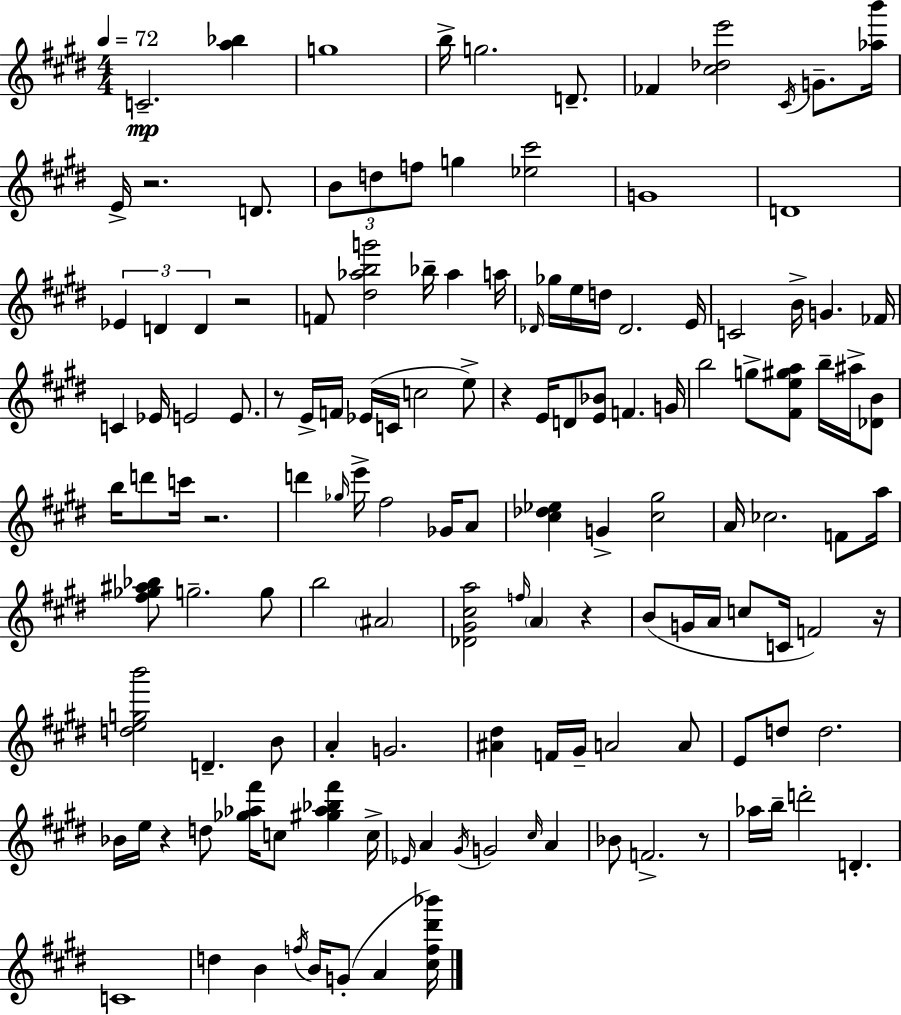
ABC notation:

X:1
T:
M:4/4
L:1/8
Q:1/4=72
K:E
!mp!!tenuto!=C6 [a_b]2 | =g8 | !accent!b/2 =g6 !tenuto!=D3/2 | _F2 [c_de']4 {/C/2} !tenuto!=G3/2 [_ab']/2 |
!accent!E/2 z6 =D3/2 | (3B =d =f =g2 [_ec']4 | =G8 | =D8 |
(3_E2 =D2 =D2 z4 | =F [d_ab=g']4 !tenuto!_b/2 _a2 =a/2 | {_D/2} _g/2 e/2 =d/2 _D6 E/2 | =C4 !accent!B/2 =G3 _F/2 |
=C2 _E/2 =E4 =E3/2 | z !accent!E/2 =F/2 (_E/2 =C/2 =c4 !accent!=e) | z2 E/2 =D [E_B] =F3 =G/2 | b4 !accent!=g [Fe^ga] !tenuto!b/2 !accent!^a/2 [_DB] |
b/2 =d' =c'/2 z6 | =d'2 {_g/2} !accent!e'/2 f4 _G/2 A | [c_d_e]2 !accent!=G2 [c^g]4 | A/2 _c6 =F a/2 |
[f_g^a_b] !tenuto!=g6 =g | b4 ^A4 | [_DGca]4 {=f/2} A2 z2 | (B =G/2 A/2 =c =C/2 =F4) z/2 |
[=de=gb']4 !tenuto!=D3 B | .A2 =G6 | [^Ad]2 =F/2 !tenuto!G/2 =A4 =A | E =d =d6 |
_B/2 e/2 z2 =d [_g_af']/2 =c [^g_a_bf']2 !accent!=c/2 | {_E/2} A2 {/G/2} =G4 {c/2} A2 | _B !accent!=F6 z | _a/2 !tenuto!b/2 .=d'4 .=D3 |
=C8 | =d2 B2 {/=f/2} B/2 (.=G A2 [c=f^d'_b']/2) |]